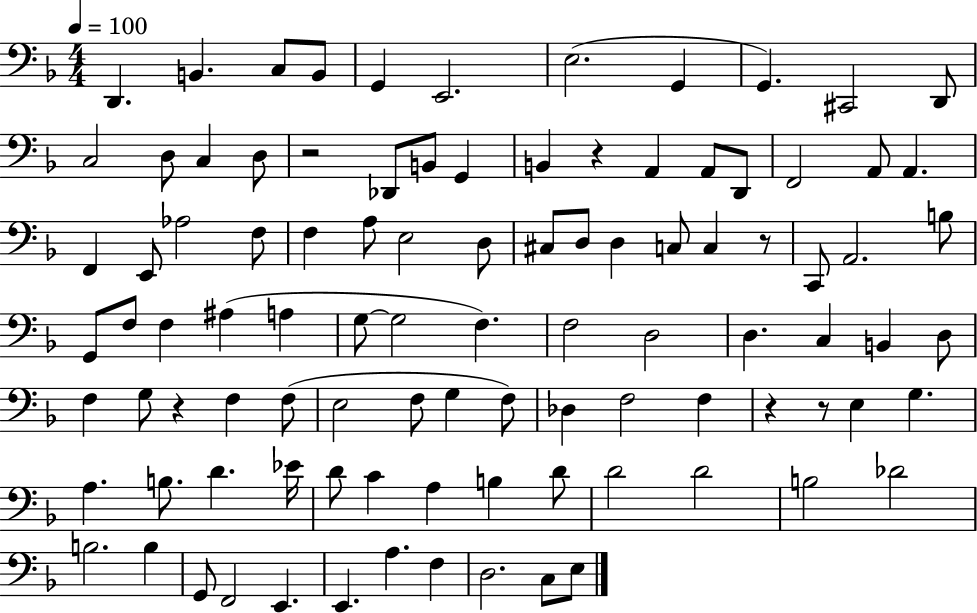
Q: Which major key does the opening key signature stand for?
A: F major